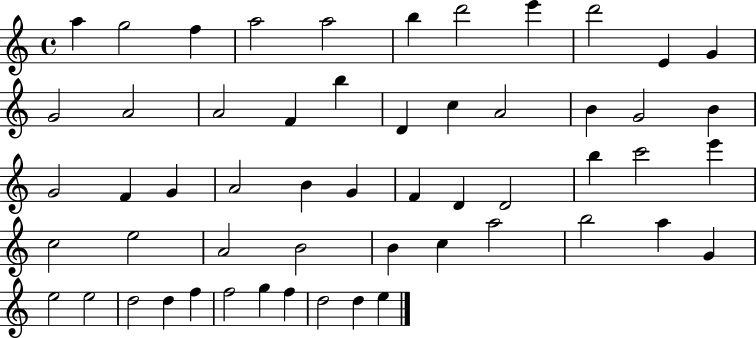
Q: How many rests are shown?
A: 0